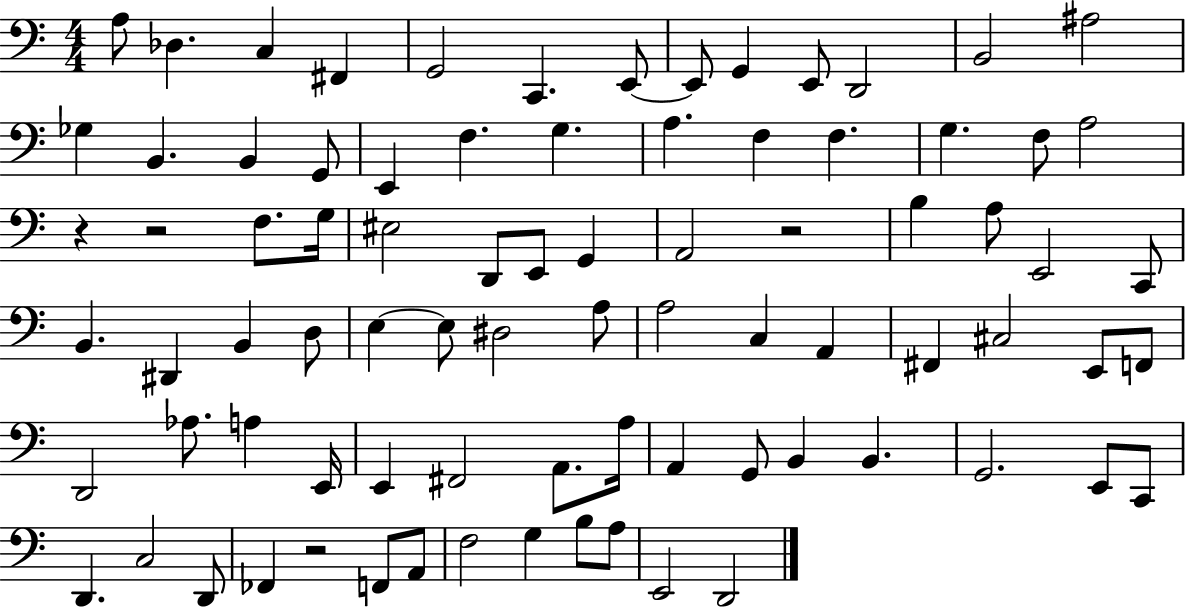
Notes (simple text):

A3/e Db3/q. C3/q F#2/q G2/h C2/q. E2/e E2/e G2/q E2/e D2/h B2/h A#3/h Gb3/q B2/q. B2/q G2/e E2/q F3/q. G3/q. A3/q. F3/q F3/q. G3/q. F3/e A3/h R/q R/h F3/e. G3/s E#3/h D2/e E2/e G2/q A2/h R/h B3/q A3/e E2/h C2/e B2/q. D#2/q B2/q D3/e E3/q E3/e D#3/h A3/e A3/h C3/q A2/q F#2/q C#3/h E2/e F2/e D2/h Ab3/e. A3/q E2/s E2/q F#2/h A2/e. A3/s A2/q G2/e B2/q B2/q. G2/h. E2/e C2/e D2/q. C3/h D2/e Fb2/q R/h F2/e A2/e F3/h G3/q B3/e A3/e E2/h D2/h